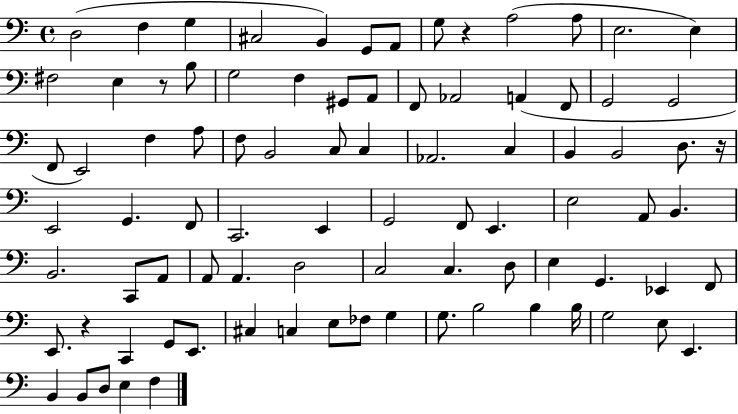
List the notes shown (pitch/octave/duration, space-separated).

D3/h F3/q G3/q C#3/h B2/q G2/e A2/e G3/e R/q A3/h A3/e E3/h. E3/q F#3/h E3/q R/e B3/e G3/h F3/q G#2/e A2/e F2/e Ab2/h A2/q F2/e G2/h G2/h F2/e E2/h F3/q A3/e F3/e B2/h C3/e C3/q Ab2/h. C3/q B2/q B2/h D3/e. R/s E2/h G2/q. F2/e C2/h. E2/q G2/h F2/e E2/q. E3/h A2/e B2/q. B2/h. C2/e A2/e A2/e A2/q. D3/h C3/h C3/q. D3/e E3/q G2/q. Eb2/q F2/e E2/e. R/q C2/q G2/e E2/e. C#3/q C3/q E3/e Fb3/e G3/q G3/e. B3/h B3/q B3/s G3/h E3/e E2/q. B2/q B2/e D3/e E3/q F3/q